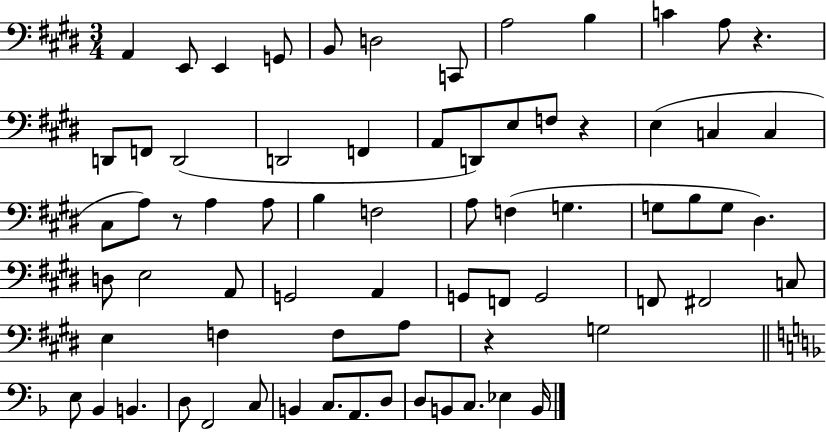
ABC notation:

X:1
T:
M:3/4
L:1/8
K:E clef=bass
A,,2 E,, E,,2 =G,, | B,, =D,4 =C,, | A,4 B,2 | =C2 A, z3 |
=D,, =F,, (=D,,4 | =D,,4 =F,,2 | A,, =D,,) E, =F, z2 | (E,2 =C,2 =C,2 |
C, A,) z A,2 A, | B,2 =F,4 | A, (=F,2 =G,3 | =G, B, =G, D,3) |
=D, E,4 A,, | =G,,4 A,,2 | =G,, =F,, =G,,4 | =F,, ^F,,4 =C, |
E,2 =F,2 =F, A, | z2 =G,4 ||
K:F clef=bass
E, B,,2 =B,,3 | D, F,,4 C, | =B,,2 C,3/2 A,,3/2 D, | D, =B,, C,3/2 _E,2 =B,,/2 |]